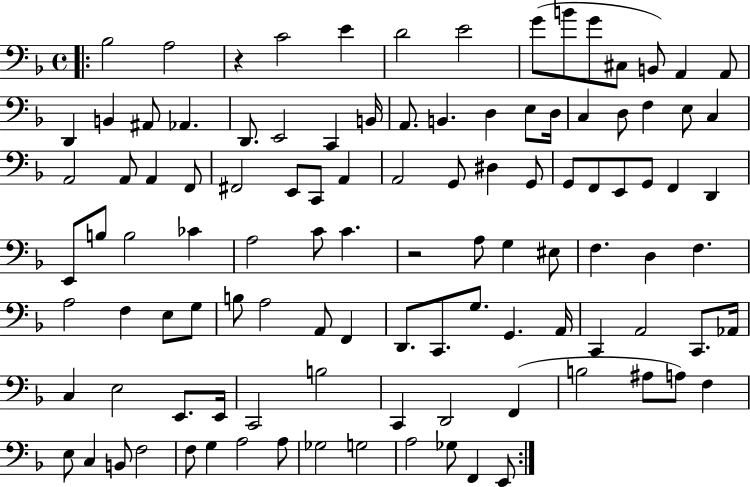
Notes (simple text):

Bb3/h A3/h R/q C4/h E4/q D4/h E4/h G4/e B4/e G4/e C#3/e B2/e A2/q A2/e D2/q B2/q A#2/e Ab2/q. D2/e. E2/h C2/q B2/s A2/e. B2/q. D3/q E3/e D3/s C3/q D3/e F3/q E3/e C3/q A2/h A2/e A2/q F2/e F#2/h E2/e C2/e A2/q A2/h G2/e D#3/q G2/e G2/e F2/e E2/e G2/e F2/q D2/q E2/e B3/e B3/h Cb4/q A3/h C4/e C4/q. R/h A3/e G3/q E#3/e F3/q. D3/q F3/q. A3/h F3/q E3/e G3/e B3/e A3/h A2/e F2/q D2/e. C2/e. G3/e. G2/q. A2/s C2/q A2/h C2/e. Ab2/s C3/q E3/h E2/e. E2/s C2/h B3/h C2/q D2/h F2/q B3/h A#3/e A3/e F3/q E3/e C3/q B2/e F3/h F3/e G3/q A3/h A3/e Gb3/h G3/h A3/h Gb3/e F2/q E2/e